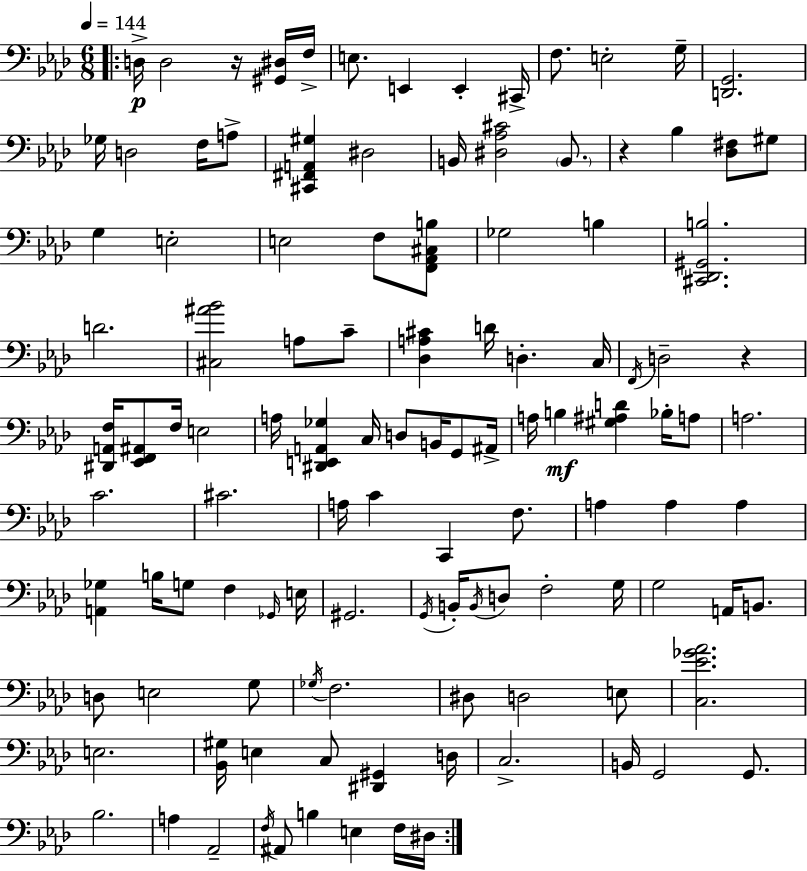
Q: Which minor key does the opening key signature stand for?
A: F minor